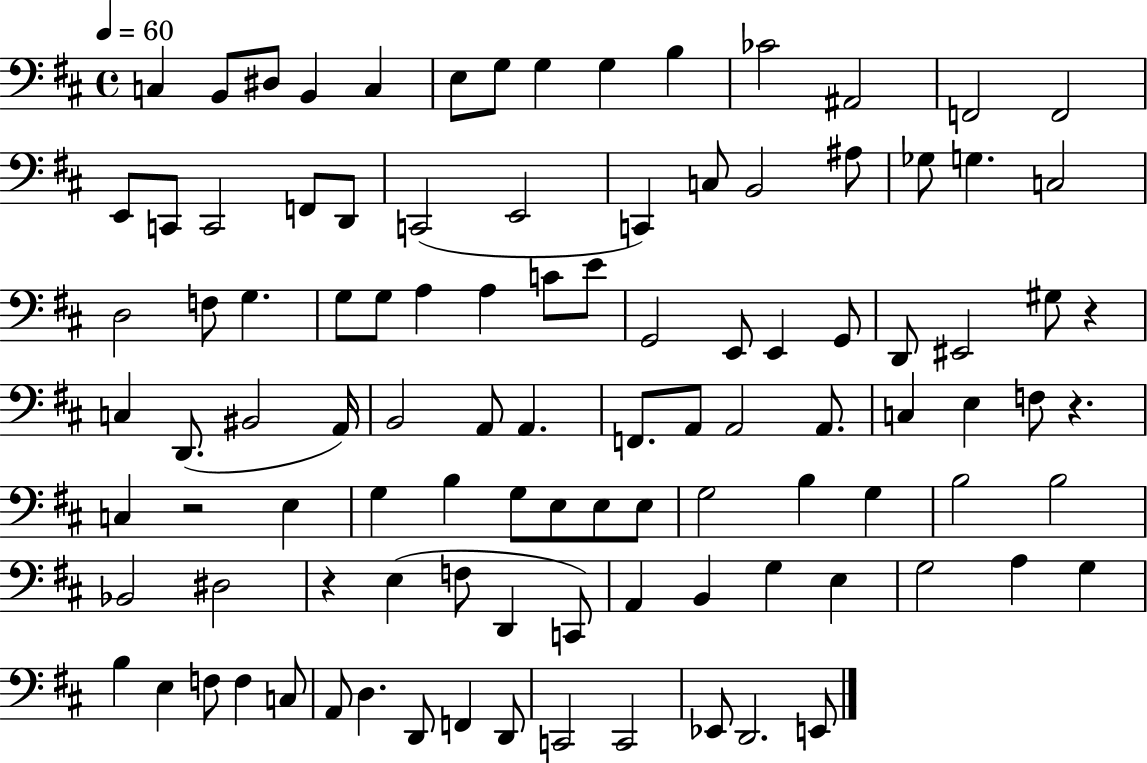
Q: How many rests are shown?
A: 4